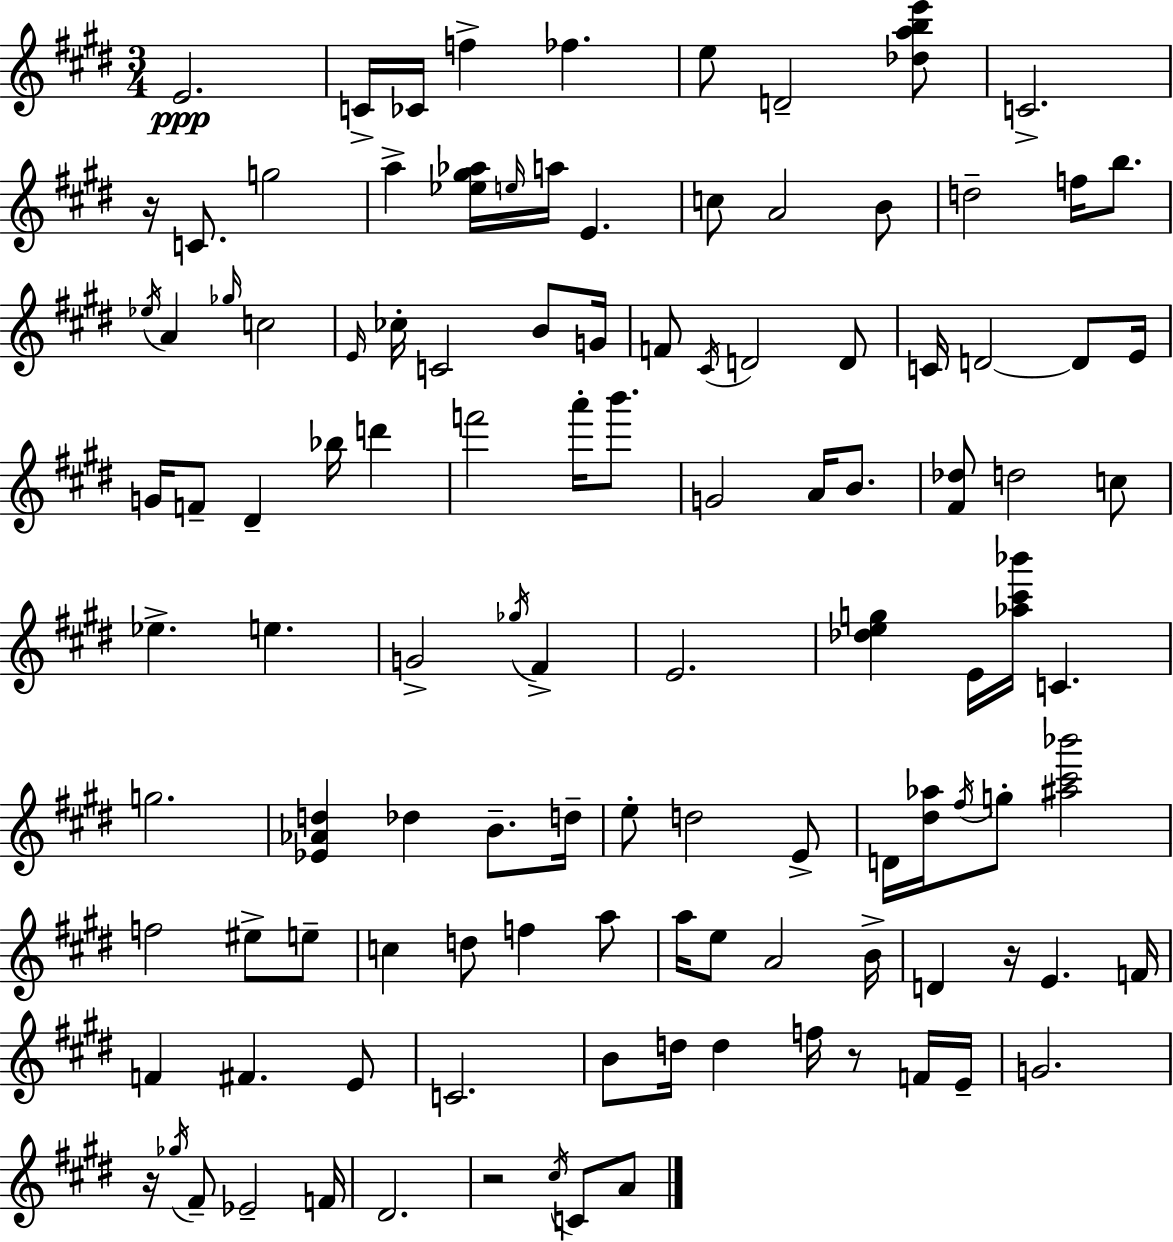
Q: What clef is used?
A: treble